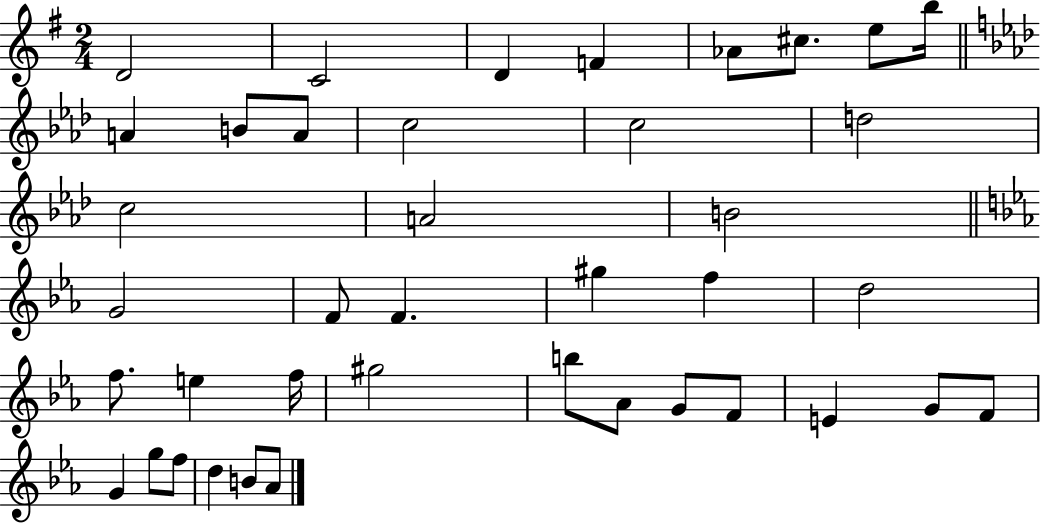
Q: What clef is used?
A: treble